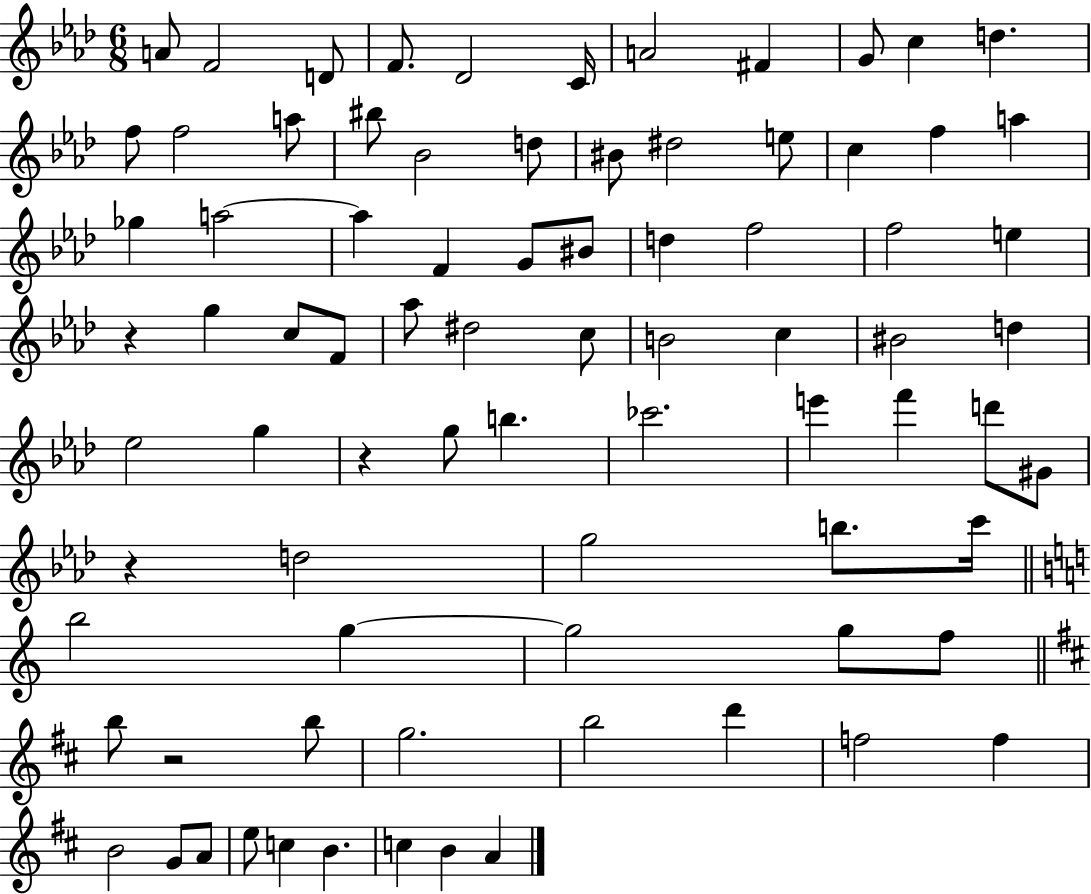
X:1
T:
M:6/8
L:1/8
K:Ab
=A F4 =D | F3/2 D4 C/2 | =A4 ^F2 | G c2 =d3 |
f f4 =a | ^b _B4 =d | ^B ^d4 =e | c2 f2 =a2 |
_g2 =a4- | =a2 F2 G ^B | =d2 f4 | f4 =e2 |
z2 g2 c F | a ^d4 c | =B4 c2 | ^B4 =d2 |
e4 g2 | z2 g =b3 | _c'6 | =e'2 f'2 =d' ^G |
z2 =d4 | g4 =b3/2 c'/2 ||
K:C
b4 g2- | g4 g f ||
K:D
b z4 b | g6 | b4 d'2 | =f4 =f2 |
B4 G A | e =c2 B3 | =c2 B2 A2 |]